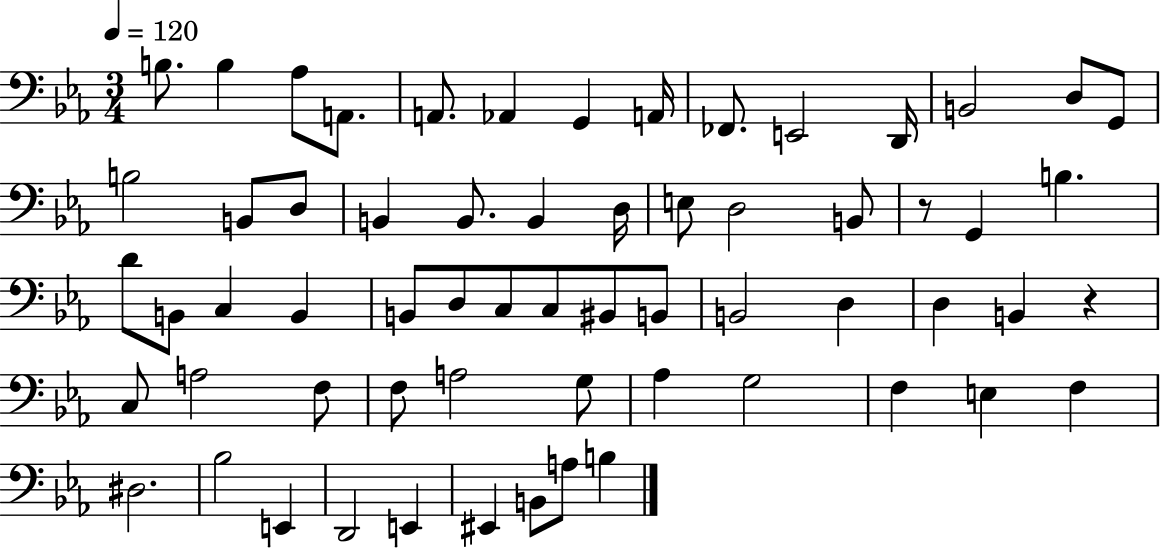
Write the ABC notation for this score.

X:1
T:
M:3/4
L:1/8
Q:1/4=120
K:Eb clef=bass
=B,3/2 =B,2 A, =A,,3/2 | =A,,3/2 _A,,2 G,,2 =A,,/2 | _F,,3/2 =E,,4 D,,/2 | =B,,4 D, G,, |
=B,4 =B,, D, | =B,,2 =B,,3/2 =B,,2 D,/2 | =E, D,4 =B,, | z G,,2 =B,3 |
D =B,, C,2 =B,,2 | =B,, D, C, C, ^B,, =B,, | =B,,4 D,2 | D,2 =B,,2 z2 |
C, =A,4 F, | F, =A,4 G, | A,2 G,4 | F,2 =E,2 F,2 |
^D,6 | B,4 =E,,2 | D,,4 =E,,2 | ^E,,2 =B,, =A, =B,2 |]